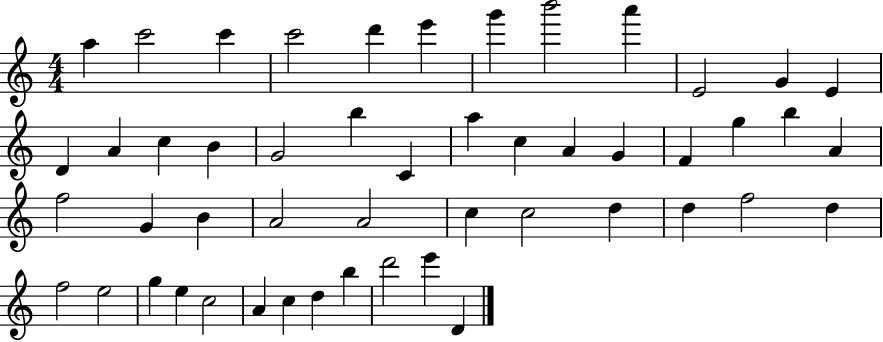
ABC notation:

X:1
T:
M:4/4
L:1/8
K:C
a2 c'4 c'2 | c'4 d'2 e'2 | g'2 b'4 a'2 | E4 G2 E2 |
D2 A2 c2 B2 | G4 b2 C2 | a2 c2 A2 G2 | F2 g2 b2 A2 |
f4 G2 B2 | A4 A4 | c2 c4 d2 | d2 f4 d2 |
f4 e4 | g2 e2 c4 | A2 c2 d2 b2 | d'4 e'2 D2 |]